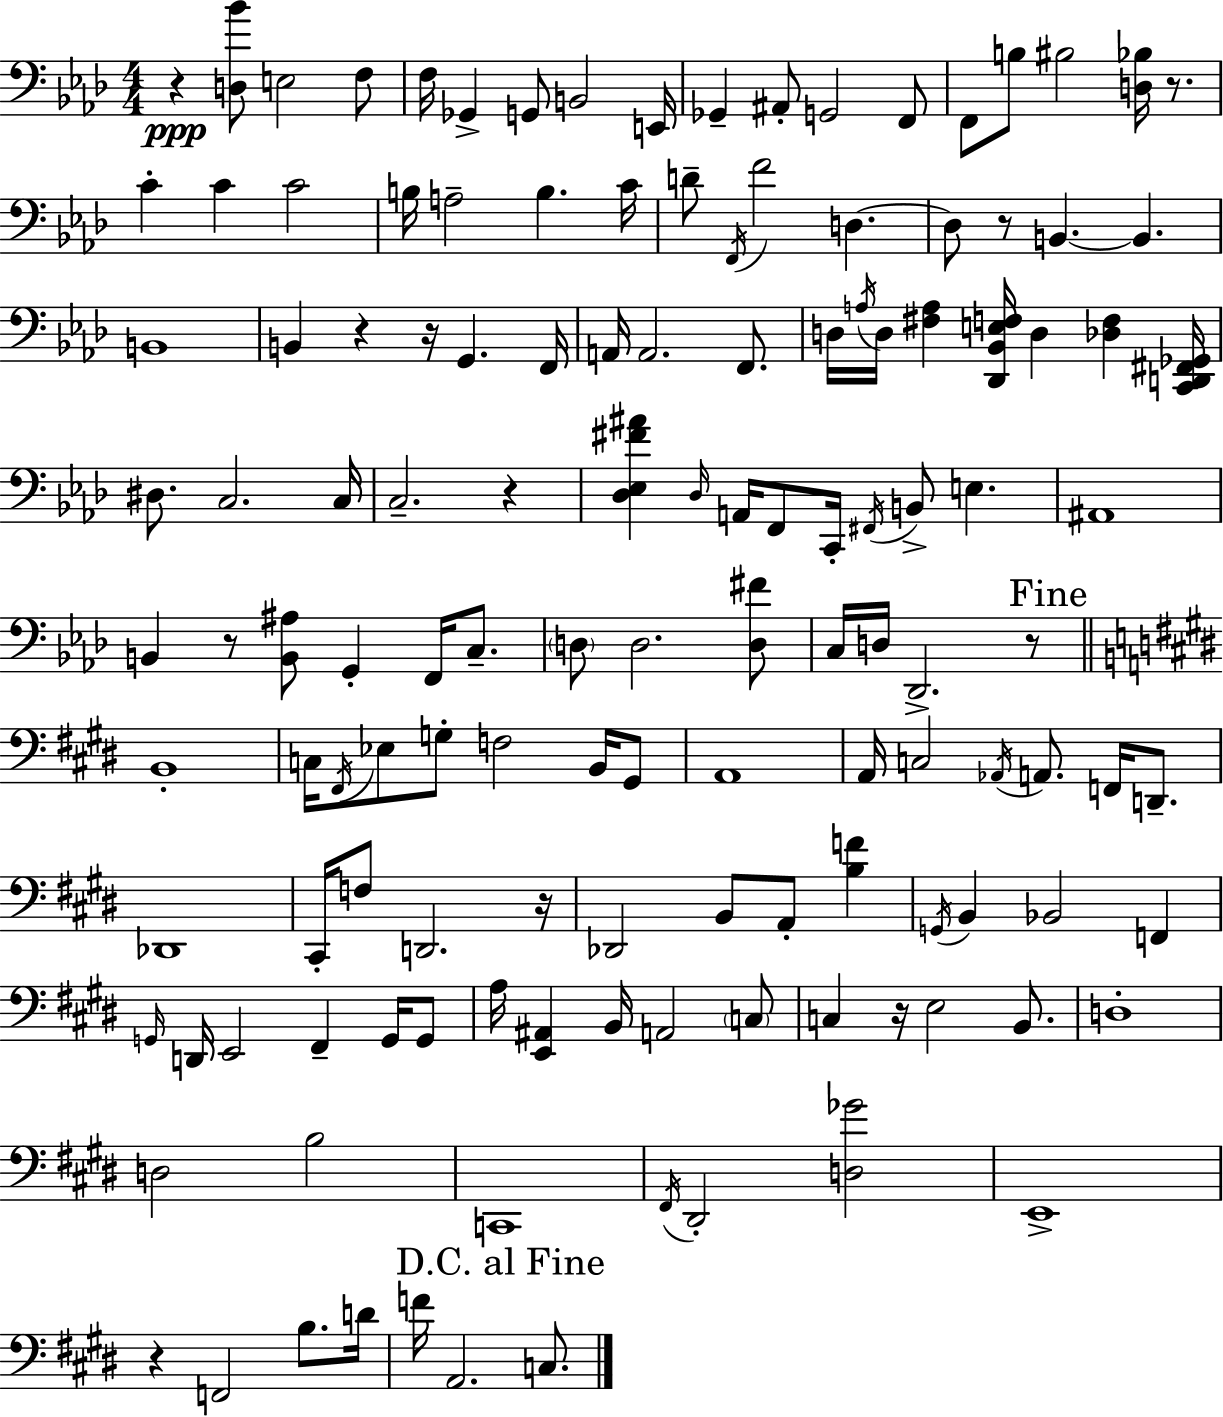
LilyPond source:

{
  \clef bass
  \numericTimeSignature
  \time 4/4
  \key aes \major
  r4\ppp <d bes'>8 e2 f8 | f16 ges,4-> g,8 b,2 e,16 | ges,4-- ais,8-. g,2 f,8 | f,8 b8 bis2 <d bes>16 r8. | \break c'4-. c'4 c'2 | b16 a2-- b4. c'16 | d'8-- \acciaccatura { f,16 } f'2 d4.~ | d8 r8 b,4.~ b,4. | \break b,1 | b,4 r4 r16 g,4. f,16 | a,16 a,2. f,8. | d16 \acciaccatura { a16 } d16 <fis a>4 <des, bes, e f>16 d4 <des f>4 <c, d, fis, ges,>16 | \break dis8. c2. c16 | c2.-- r4 | <des ees fis' ais'>4 \grace { des16 } a,16 f,8 c,16-. \acciaccatura { fis,16 } b,8-> e4. | ais,1 | \break b,4 r8 <b, ais>8 g,4-. f,16 c8.-- | \parenthesize d8 d2. <d fis'>8 | c16 d16 des,2.-> r8 | \once \override Score.RehearsalMark.break-visibility = #begin-of-line-invisible \once \override Score.RehearsalMark.self-alignment-X = #RIGHT \mark "Fine" \bar "||" \break \key e \major b,1-. | c16 \acciaccatura { fis,16 } ees8 g8-. f2 b,16 gis,8 | a,1 | a,16 c2 \acciaccatura { aes,16 } a,8. f,16 d,8.-- | \break des,1 | cis,16-. f8 d,2. r16 | des,2 b,8 a,8-. <b f'>4 | \acciaccatura { g,16 } b,4 bes,2 f,4 | \break \grace { g,16 } d,16 e,2 fis,4-- g,16 g,8 | a16 <e, ais,>4 b,16 a,2 \parenthesize c8 | c4 r16 e2 b,8. | d1-. | \break d2 b2 | c,1 | \acciaccatura { fis,16 } dis,2-. <d ges'>2 | e,1-> | \break r4 f,2 b8. d'16 | f'16 a,2. c8. | \once \override Score.RehearsalMark.break-visibility = #begin-of-line-invisible \once \override Score.RehearsalMark.self-alignment-X = #RIGHT \mark "D.C. al Fine" \bar "|."
}